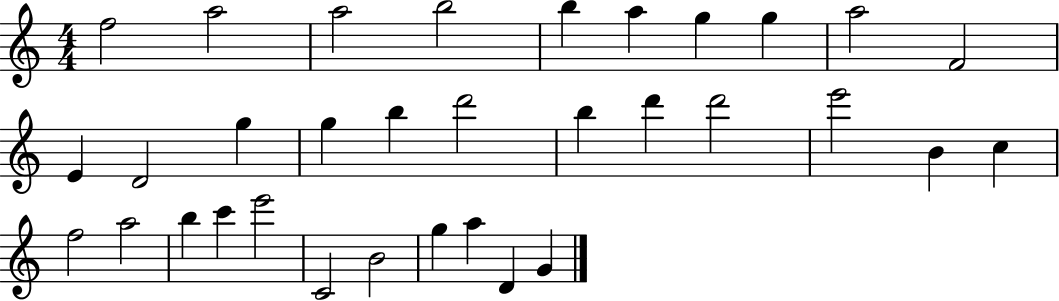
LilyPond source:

{
  \clef treble
  \numericTimeSignature
  \time 4/4
  \key c \major
  f''2 a''2 | a''2 b''2 | b''4 a''4 g''4 g''4 | a''2 f'2 | \break e'4 d'2 g''4 | g''4 b''4 d'''2 | b''4 d'''4 d'''2 | e'''2 b'4 c''4 | \break f''2 a''2 | b''4 c'''4 e'''2 | c'2 b'2 | g''4 a''4 d'4 g'4 | \break \bar "|."
}